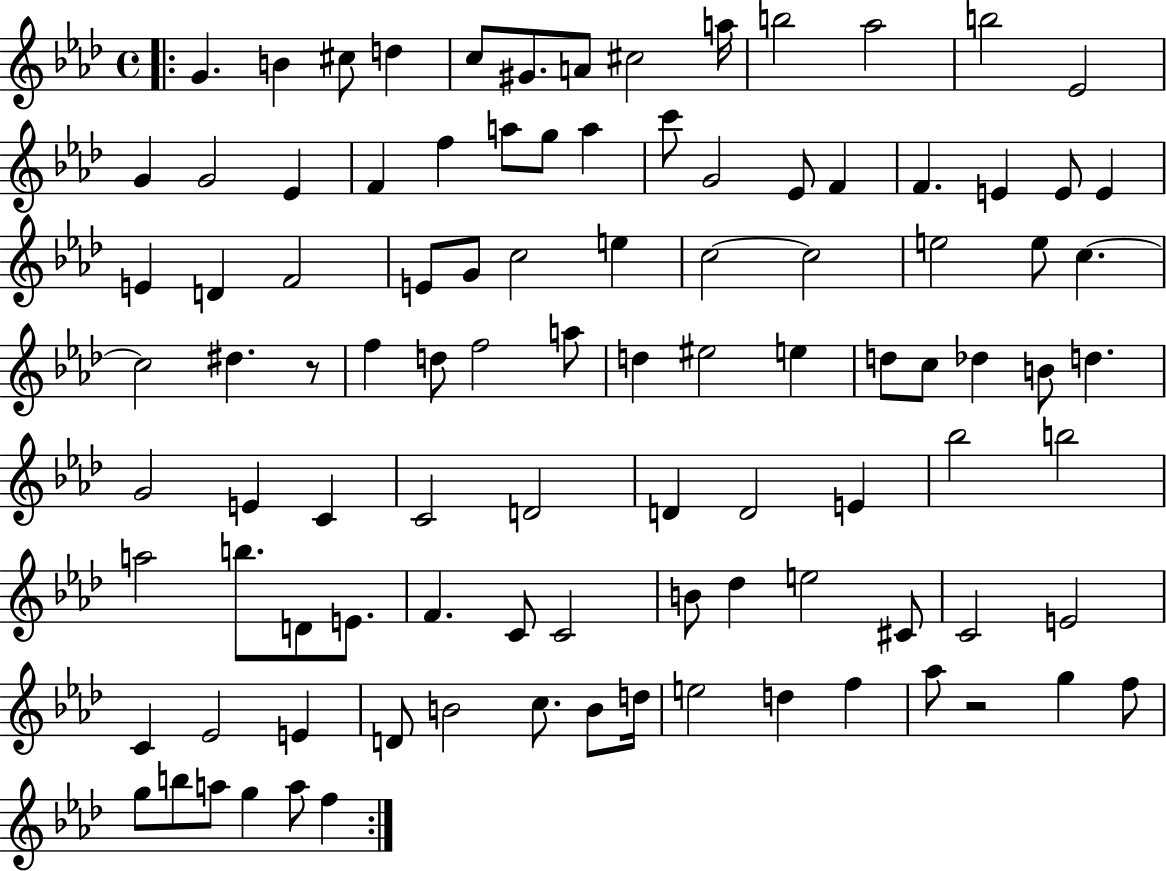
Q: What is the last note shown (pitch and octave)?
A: F5